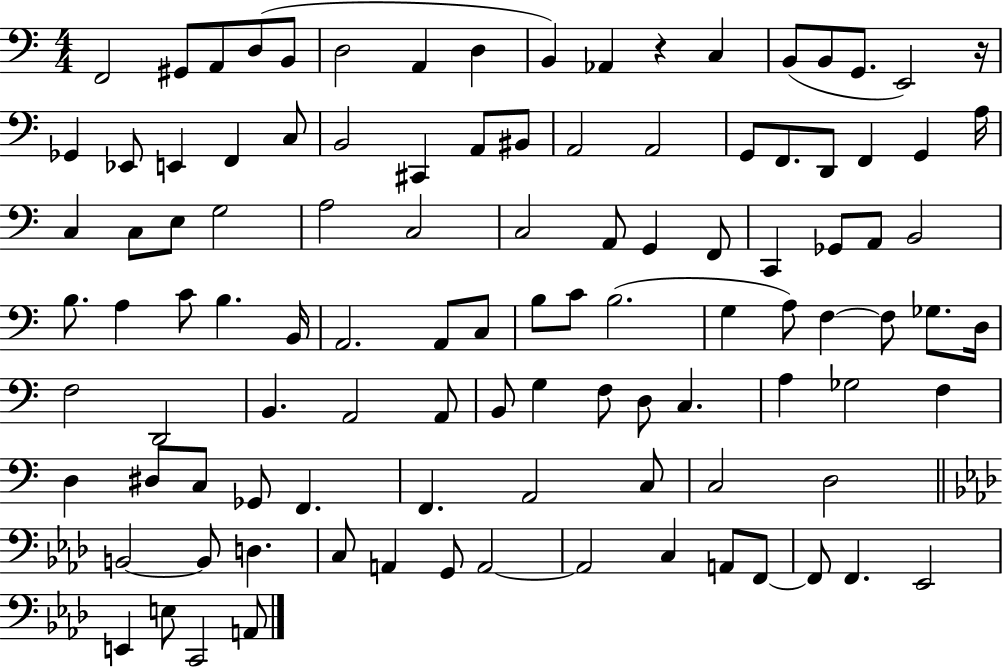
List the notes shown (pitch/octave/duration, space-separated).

F2/h G#2/e A2/e D3/e B2/e D3/h A2/q D3/q B2/q Ab2/q R/q C3/q B2/e B2/e G2/e. E2/h R/s Gb2/q Eb2/e E2/q F2/q C3/e B2/h C#2/q A2/e B#2/e A2/h A2/h G2/e F2/e. D2/e F2/q G2/q A3/s C3/q C3/e E3/e G3/h A3/h C3/h C3/h A2/e G2/q F2/e C2/q Gb2/e A2/e B2/h B3/e. A3/q C4/e B3/q. B2/s A2/h. A2/e C3/e B3/e C4/e B3/h. G3/q A3/e F3/q F3/e Gb3/e. D3/s F3/h D2/h B2/q. A2/h A2/e B2/e G3/q F3/e D3/e C3/q. A3/q Gb3/h F3/q D3/q D#3/e C3/e Gb2/e F2/q. F2/q. A2/h C3/e C3/h D3/h B2/h B2/e D3/q. C3/e A2/q G2/e A2/h A2/h C3/q A2/e F2/e F2/e F2/q. Eb2/h E2/q E3/e C2/h A2/e